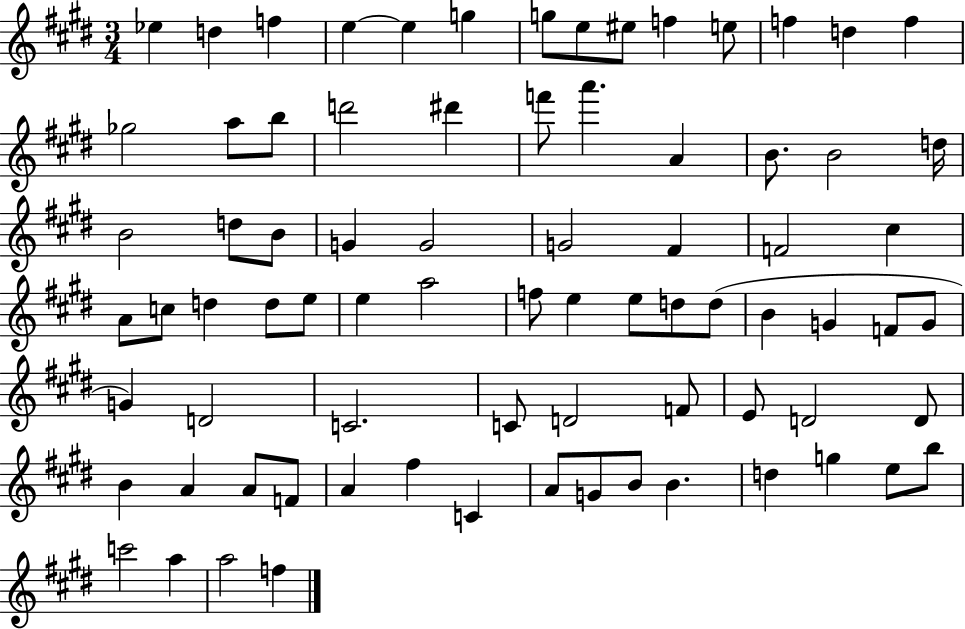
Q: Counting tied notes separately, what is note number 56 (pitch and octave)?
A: F4